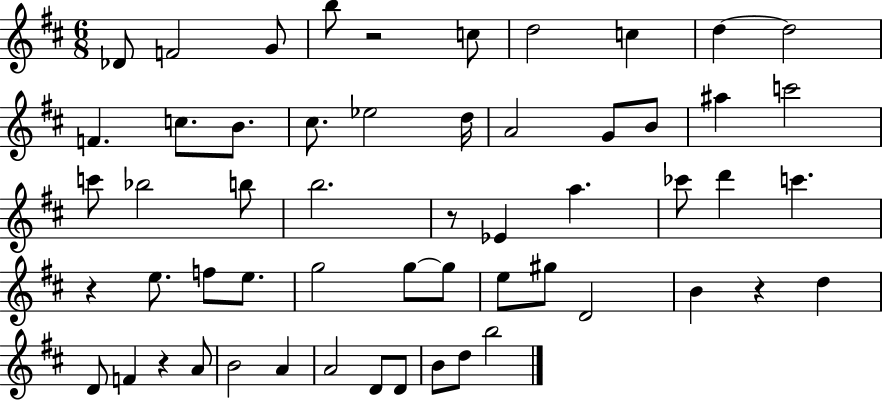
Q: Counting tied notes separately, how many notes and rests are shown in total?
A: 56